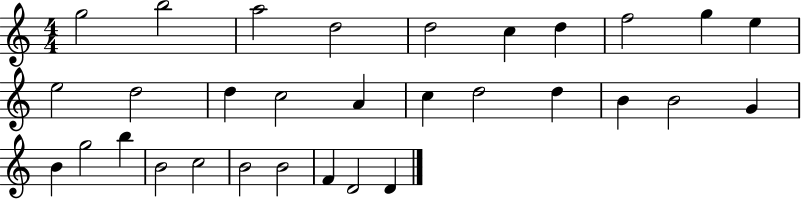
{
  \clef treble
  \numericTimeSignature
  \time 4/4
  \key c \major
  g''2 b''2 | a''2 d''2 | d''2 c''4 d''4 | f''2 g''4 e''4 | \break e''2 d''2 | d''4 c''2 a'4 | c''4 d''2 d''4 | b'4 b'2 g'4 | \break b'4 g''2 b''4 | b'2 c''2 | b'2 b'2 | f'4 d'2 d'4 | \break \bar "|."
}